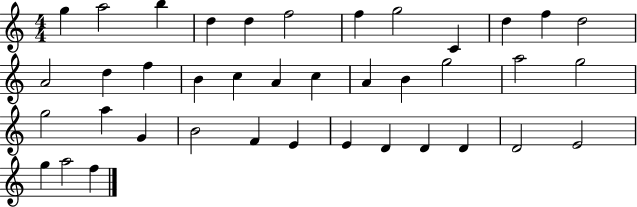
G5/q A5/h B5/q D5/q D5/q F5/h F5/q G5/h C4/q D5/q F5/q D5/h A4/h D5/q F5/q B4/q C5/q A4/q C5/q A4/q B4/q G5/h A5/h G5/h G5/h A5/q G4/q B4/h F4/q E4/q E4/q D4/q D4/q D4/q D4/h E4/h G5/q A5/h F5/q